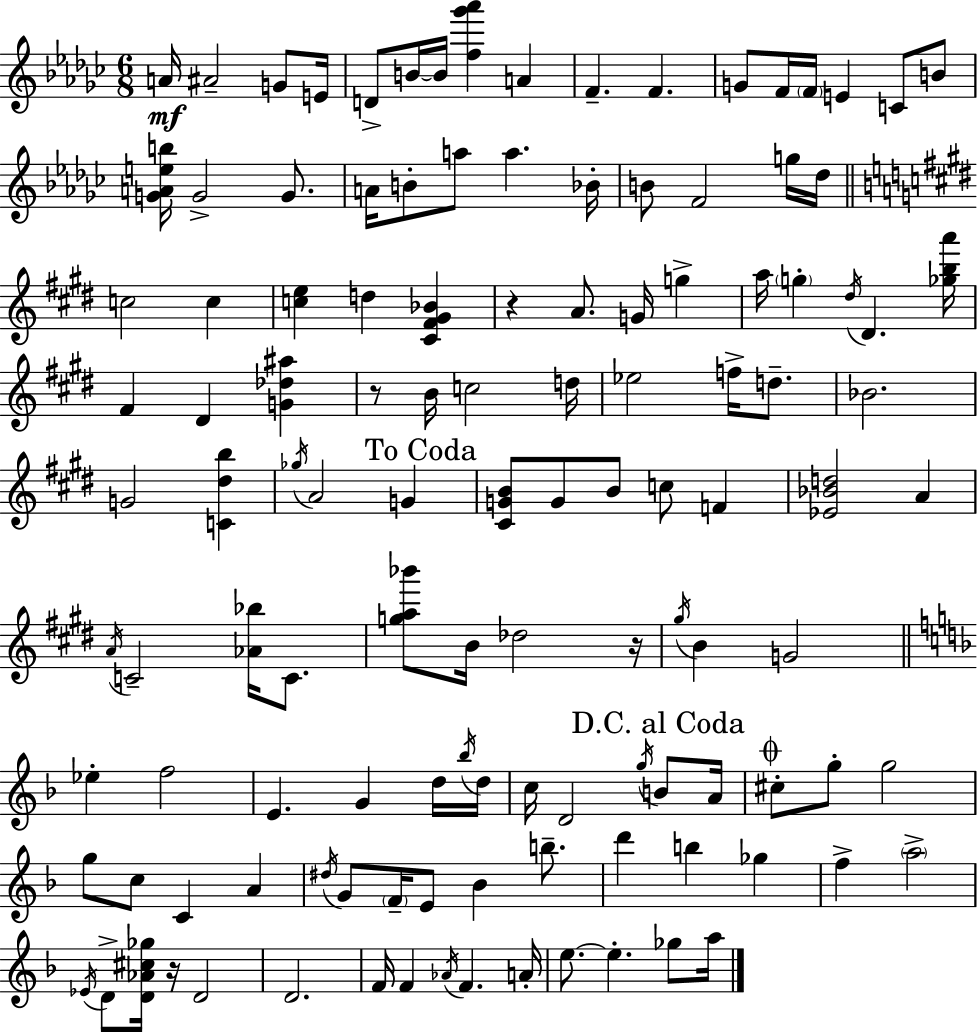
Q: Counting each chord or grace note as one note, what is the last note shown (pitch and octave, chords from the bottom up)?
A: A5